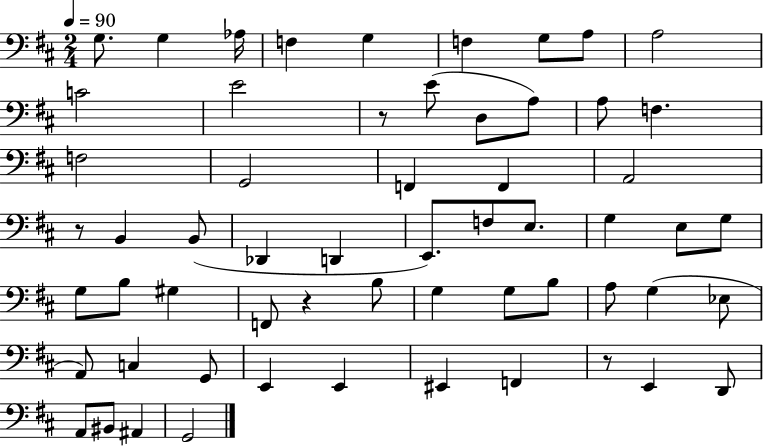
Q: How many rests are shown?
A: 4